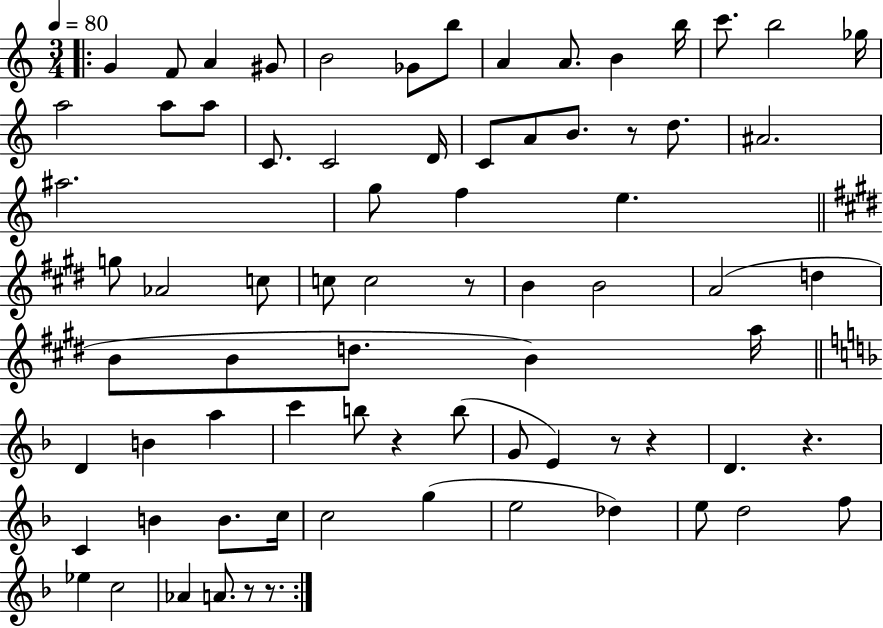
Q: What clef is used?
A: treble